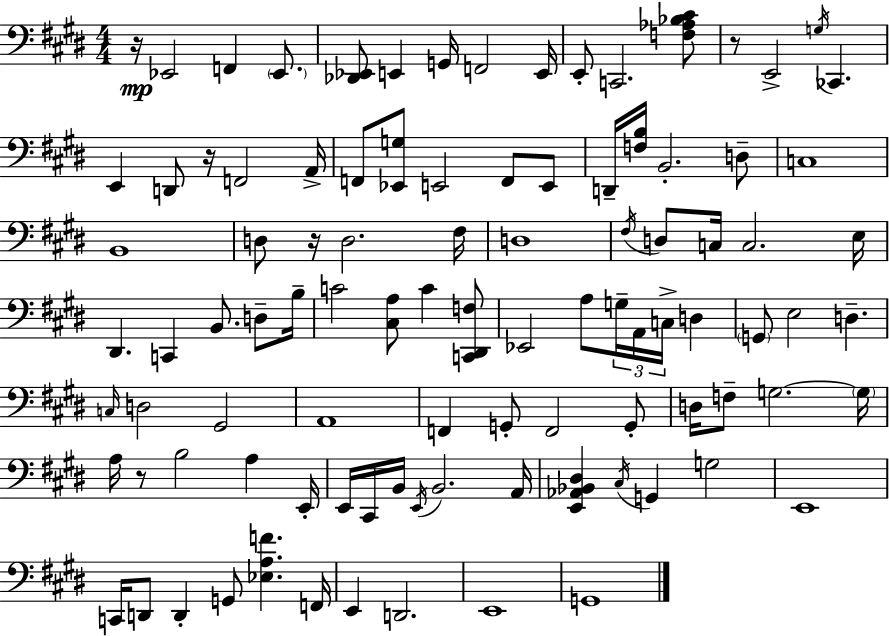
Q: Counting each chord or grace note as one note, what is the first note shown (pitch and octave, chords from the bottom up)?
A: Eb2